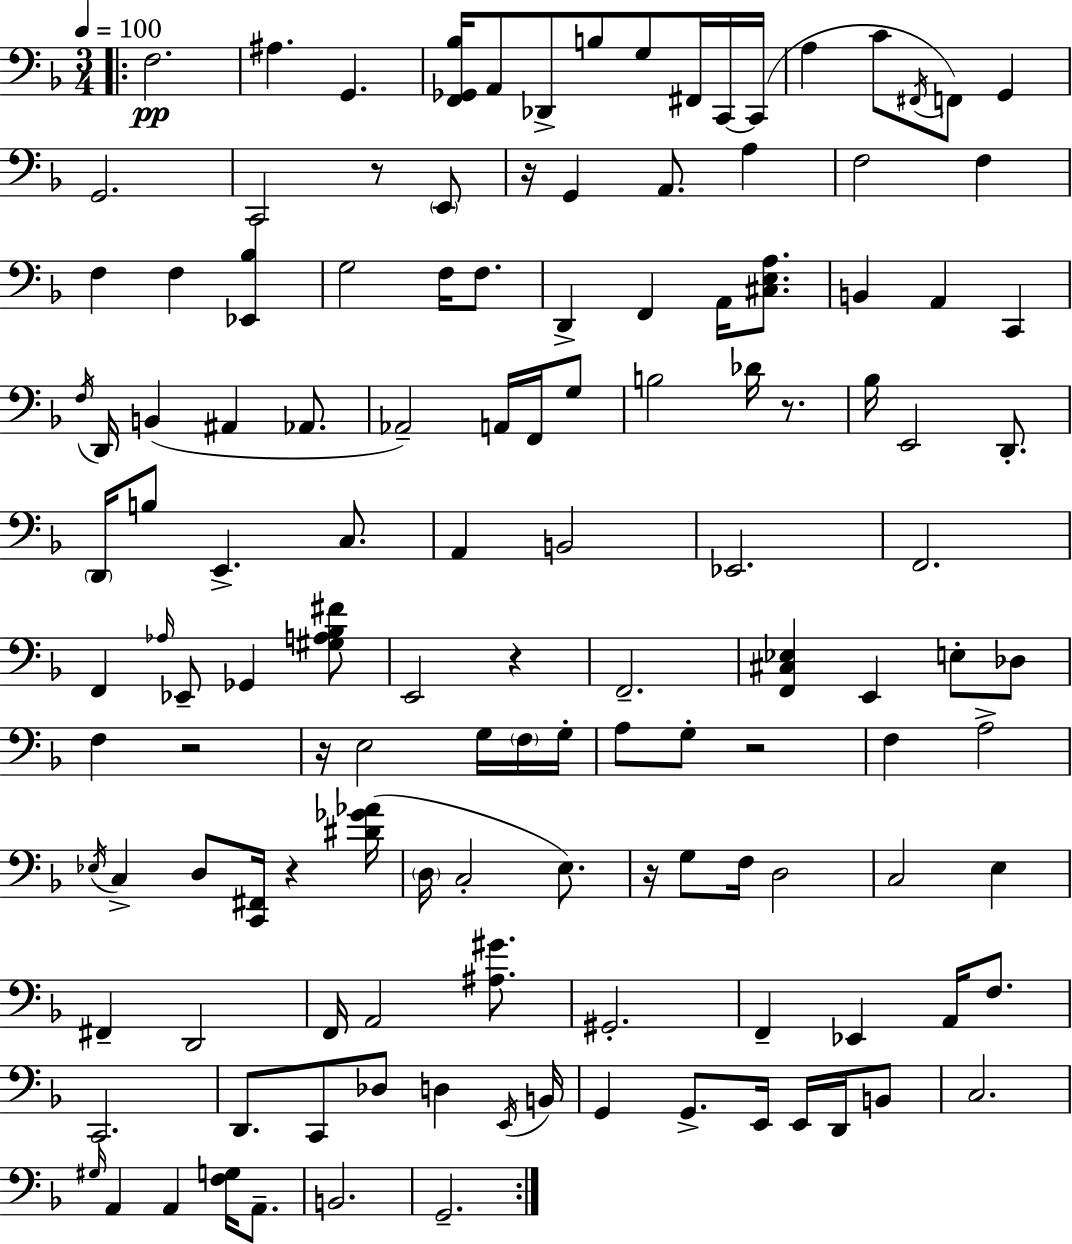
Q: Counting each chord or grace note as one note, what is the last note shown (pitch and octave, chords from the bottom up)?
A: G2